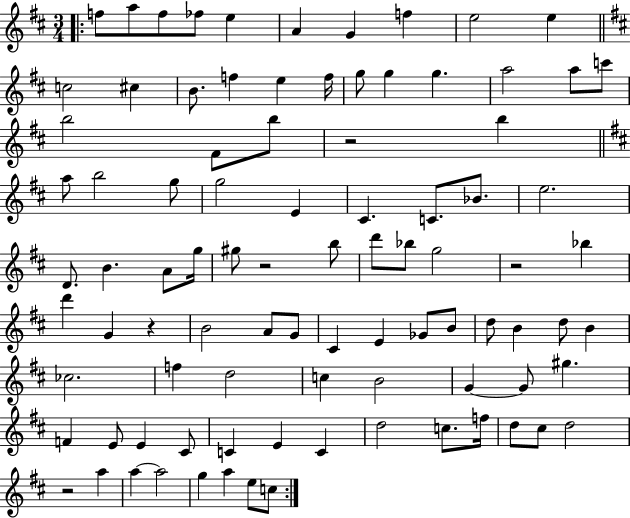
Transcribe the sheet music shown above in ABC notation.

X:1
T:
M:3/4
L:1/8
K:D
|: =f a =f _f e2 | A2 G2 =f2 | e4 e2 ||
K:D
=c4 ^c2 | B3/2 =f2 e2 =f/2 | g g2 g3 | a4 a =c' |
b4 F b | z4 b2 ||
K:D
a b4 g | g4 E2 | C3 =C3/2 _B3/2 | e6 |
D3/2 B3 A g/2 | ^g z4 b | d' _b g4 | z4 _b2 |
d'2 G2 z2 | B4 A G | C2 E2 _G B | d B2 d B2 |
_c6 | =f2 d4 | =c2 B4 | G2- G ^g3 |
=F2 E E2 C | =C2 E2 =C2 | d4 =c3/2 =f/2 | d c d4 |
z4 a2 | a2- a4 | g2 a2 e =c :|